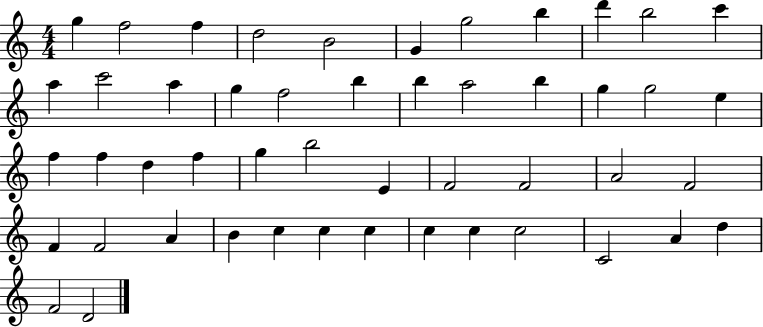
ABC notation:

X:1
T:
M:4/4
L:1/8
K:C
g2 f4 f2 | d4 B4 | G2 g4 b2 | d'2 b4 c'2 |
a2 c'4 a2 | g2 f4 b2 | b2 a4 b2 | g2 g4 e2 |
f2 f2 d2 f2 | g2 b4 E2 | F4 F4 | A4 F4 |
F2 F4 A2 | B2 c2 c2 c2 | c2 c2 c4 | C4 A2 d2 |
F4 D4 |]